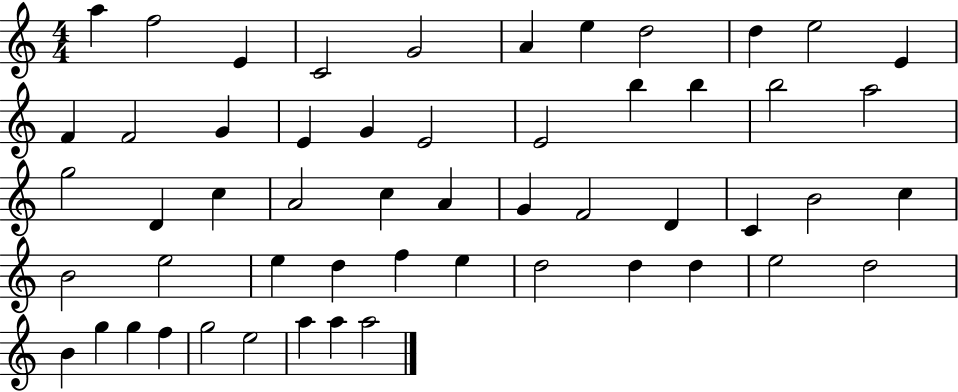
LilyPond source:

{
  \clef treble
  \numericTimeSignature
  \time 4/4
  \key c \major
  a''4 f''2 e'4 | c'2 g'2 | a'4 e''4 d''2 | d''4 e''2 e'4 | \break f'4 f'2 g'4 | e'4 g'4 e'2 | e'2 b''4 b''4 | b''2 a''2 | \break g''2 d'4 c''4 | a'2 c''4 a'4 | g'4 f'2 d'4 | c'4 b'2 c''4 | \break b'2 e''2 | e''4 d''4 f''4 e''4 | d''2 d''4 d''4 | e''2 d''2 | \break b'4 g''4 g''4 f''4 | g''2 e''2 | a''4 a''4 a''2 | \bar "|."
}